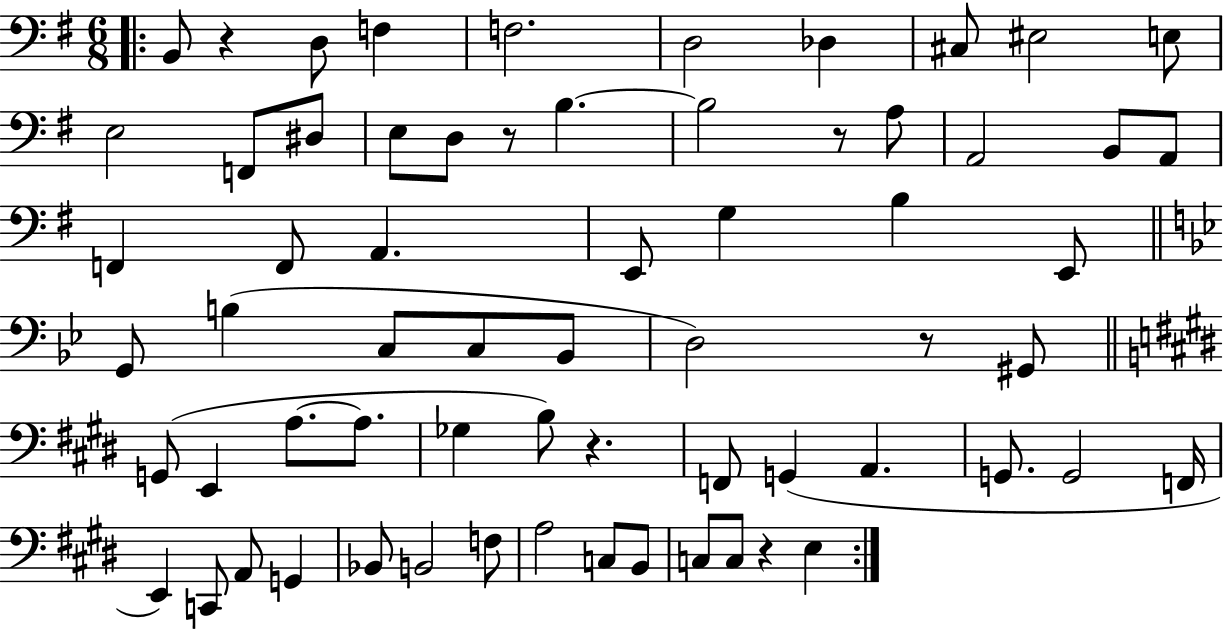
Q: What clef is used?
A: bass